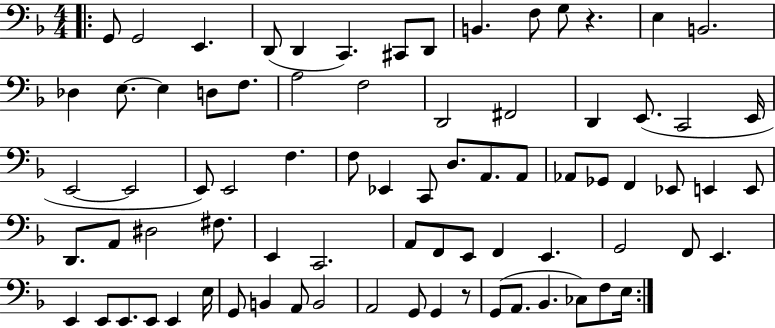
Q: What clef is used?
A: bass